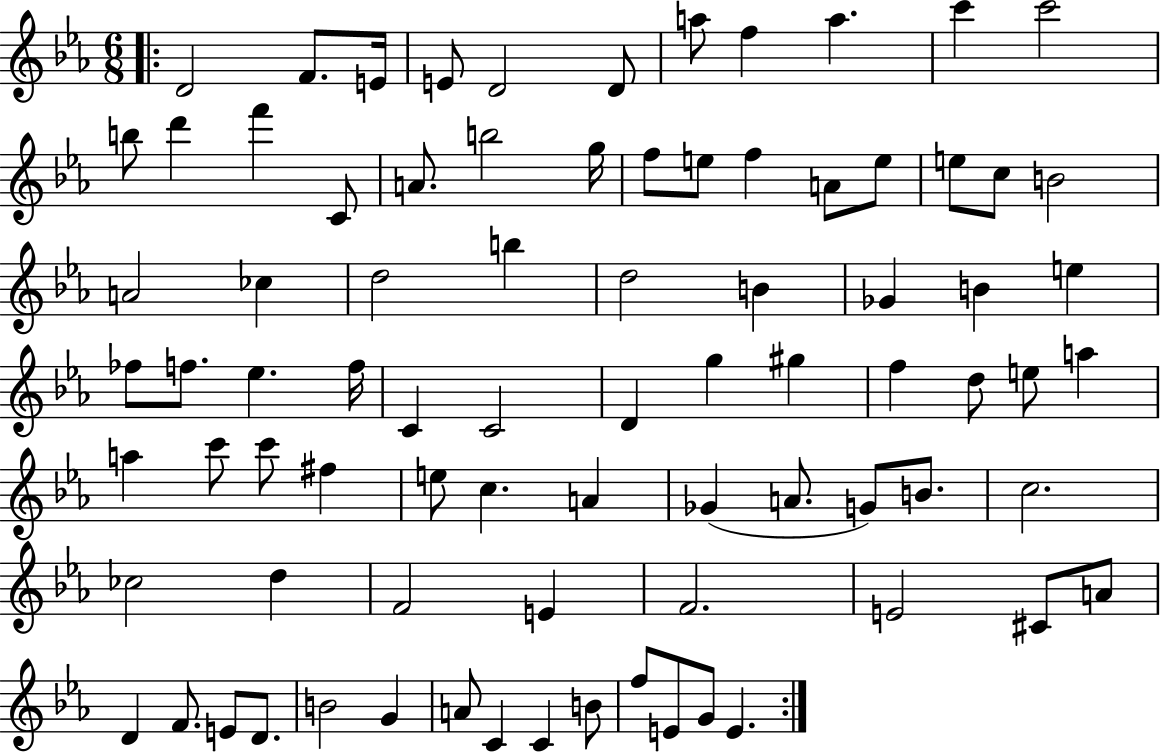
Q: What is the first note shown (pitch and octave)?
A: D4